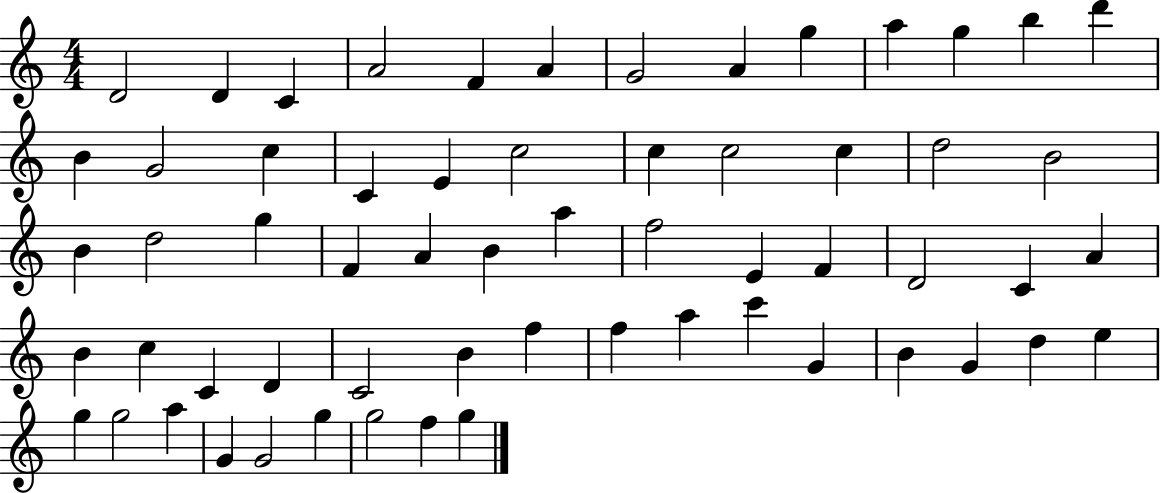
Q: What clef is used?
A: treble